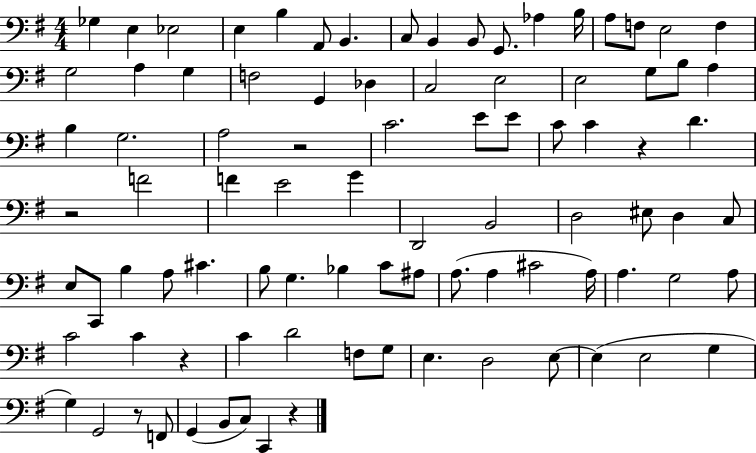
X:1
T:
M:4/4
L:1/8
K:G clef=bass
_G,2 E,2 _E,4 | E,2 B,2 A,, B,,3 | C, B,,2 B,, G,,3/2 _A,2 B,/2 | A, =F, E,4 =F,2 |
G,4 A,2 G,2 | =F,4 G,,2 _D,2 | C,4 E,4 | E,4 G, B, A,2 |
B,2 G,6 | A,4 z4 | C6 E E | C C2 z2 D3 |
z4 =F4 | =F2 E4 G2 | D,,4 B,,4 | D,4 ^E, D,2 C, |
E, C,, B,2 A, ^C3 | B, G,3 _B,2 C ^A, | (A,3/2 A,2 ^C4 A,/2) | A,3 G,4 A, |
C4 C2 z2 | C2 D4 =F, G, | E,3 D,4 E,- | (E,2 E,4 G,2 |
G,2) G,,4 z =F,, | (G,,2 B,, C,) C,,2 z2 |]